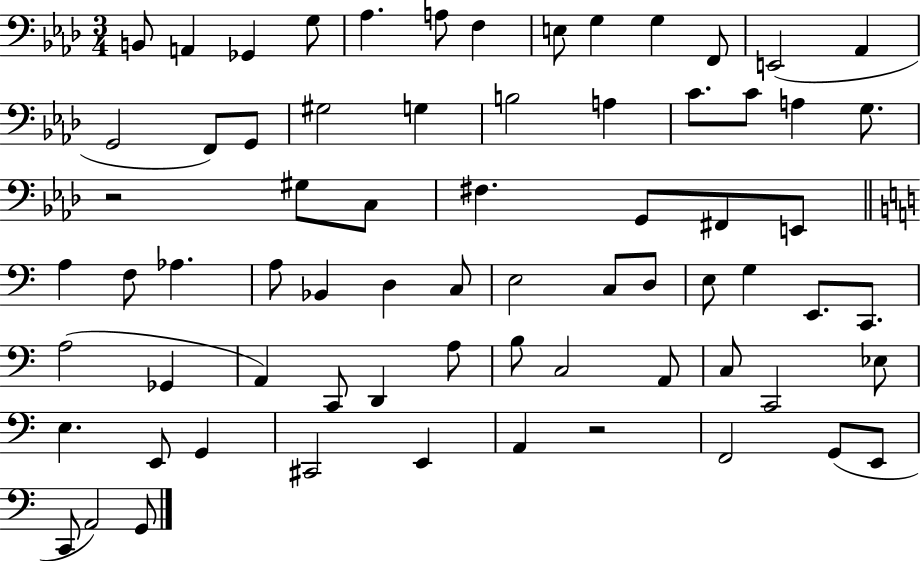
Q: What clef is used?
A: bass